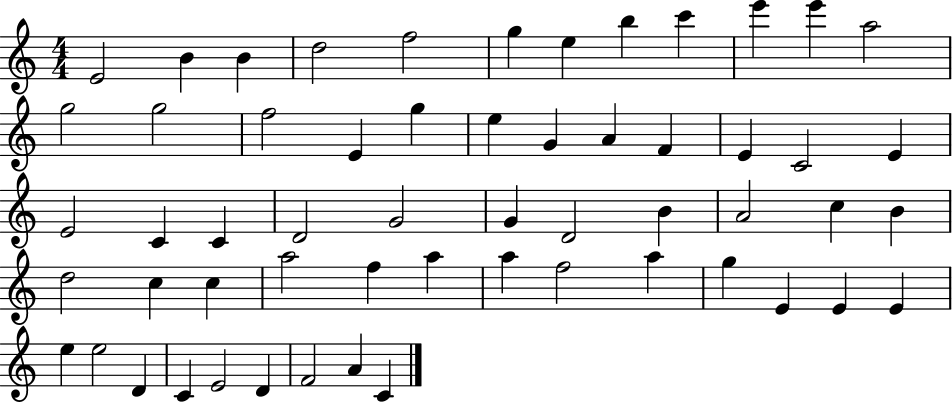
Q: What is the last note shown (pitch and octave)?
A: C4